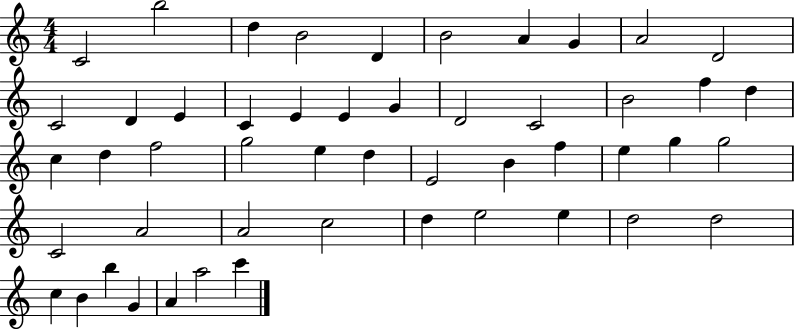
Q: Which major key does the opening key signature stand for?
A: C major